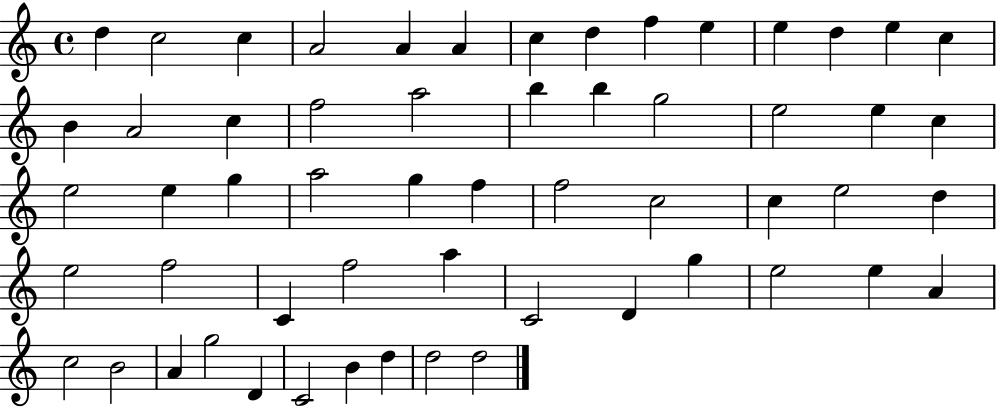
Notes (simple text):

D5/q C5/h C5/q A4/h A4/q A4/q C5/q D5/q F5/q E5/q E5/q D5/q E5/q C5/q B4/q A4/h C5/q F5/h A5/h B5/q B5/q G5/h E5/h E5/q C5/q E5/h E5/q G5/q A5/h G5/q F5/q F5/h C5/h C5/q E5/h D5/q E5/h F5/h C4/q F5/h A5/q C4/h D4/q G5/q E5/h E5/q A4/q C5/h B4/h A4/q G5/h D4/q C4/h B4/q D5/q D5/h D5/h